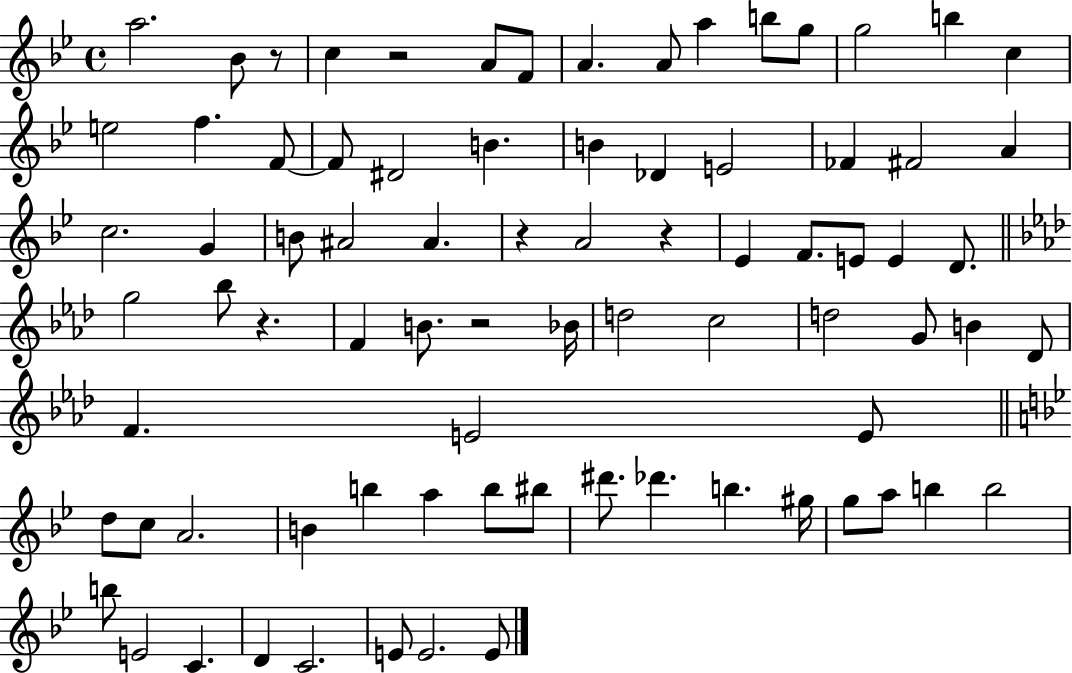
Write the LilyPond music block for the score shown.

{
  \clef treble
  \time 4/4
  \defaultTimeSignature
  \key bes \major
  a''2. bes'8 r8 | c''4 r2 a'8 f'8 | a'4. a'8 a''4 b''8 g''8 | g''2 b''4 c''4 | \break e''2 f''4. f'8~ | f'8 dis'2 b'4. | b'4 des'4 e'2 | fes'4 fis'2 a'4 | \break c''2. g'4 | b'8 ais'2 ais'4. | r4 a'2 r4 | ees'4 f'8. e'8 e'4 d'8. | \break \bar "||" \break \key aes \major g''2 bes''8 r4. | f'4 b'8. r2 bes'16 | d''2 c''2 | d''2 g'8 b'4 des'8 | \break f'4. e'2 e'8 | \bar "||" \break \key bes \major d''8 c''8 a'2. | b'4 b''4 a''4 b''8 bis''8 | dis'''8. des'''4. b''4. gis''16 | g''8 a''8 b''4 b''2 | \break b''8 e'2 c'4. | d'4 c'2. | e'8 e'2. e'8 | \bar "|."
}